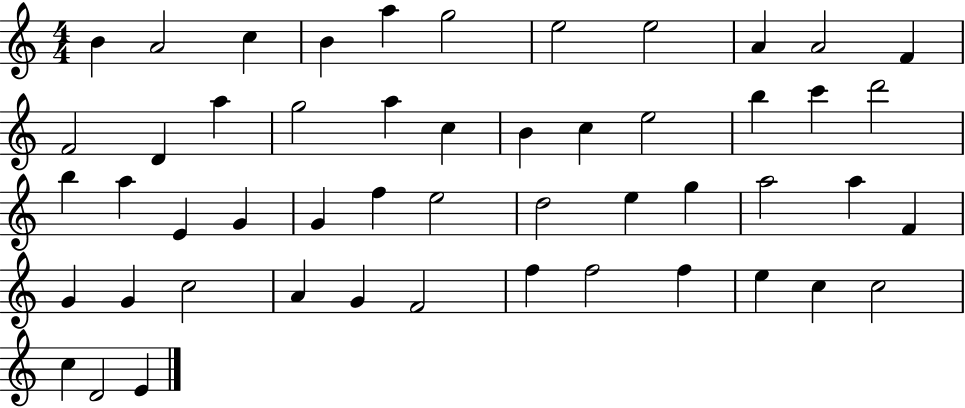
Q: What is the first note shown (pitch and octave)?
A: B4